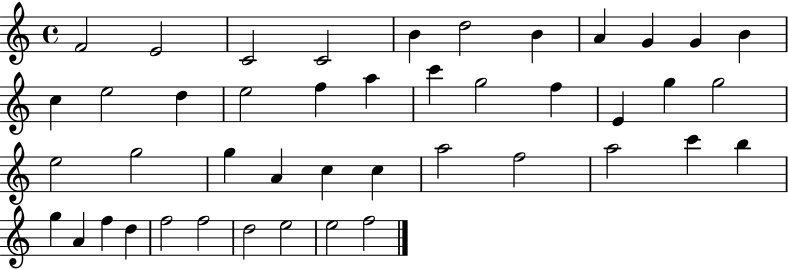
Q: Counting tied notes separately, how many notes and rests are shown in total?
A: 44